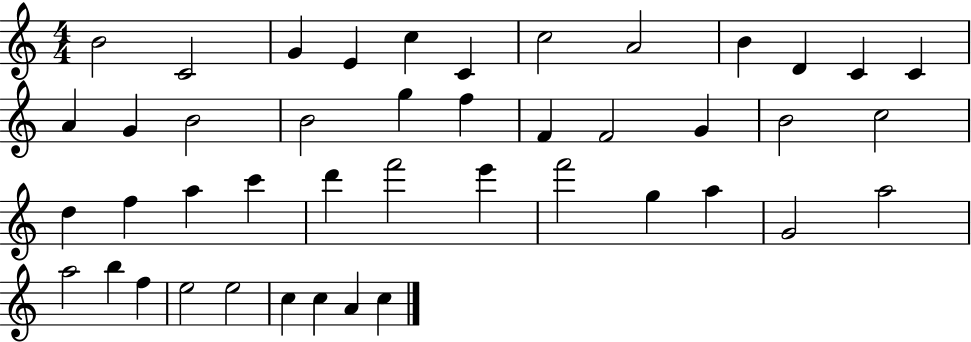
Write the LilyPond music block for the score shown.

{
  \clef treble
  \numericTimeSignature
  \time 4/4
  \key c \major
  b'2 c'2 | g'4 e'4 c''4 c'4 | c''2 a'2 | b'4 d'4 c'4 c'4 | \break a'4 g'4 b'2 | b'2 g''4 f''4 | f'4 f'2 g'4 | b'2 c''2 | \break d''4 f''4 a''4 c'''4 | d'''4 f'''2 e'''4 | f'''2 g''4 a''4 | g'2 a''2 | \break a''2 b''4 f''4 | e''2 e''2 | c''4 c''4 a'4 c''4 | \bar "|."
}